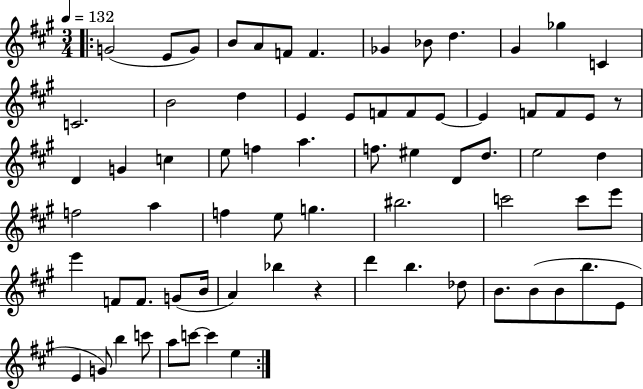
X:1
T:
M:3/4
L:1/8
Q:1/4=132
K:A
|: (=G4 E =G) | B A =F =F3 | _G2 _B d3 | G2 _g2 =C2 |
=C6 | B4 d2 | E2 E =F =F E- | E2 =F =F E z |
D2 =G2 =c2 | e =f2 a3 | =f3/2 ^e2 D d3/2 | e4 d2 |
=f4 a2 | =f2 e =g3 | ^b6 | =c'4 =c' e' |
e'2 =F =F3/2 (=G B/2 | A2) _b2 z2 | d'2 b3 _d | B3/2 (B B b3/2 E |
E2 =G) b2 =c' | a =c'- =c'2 e2 :|